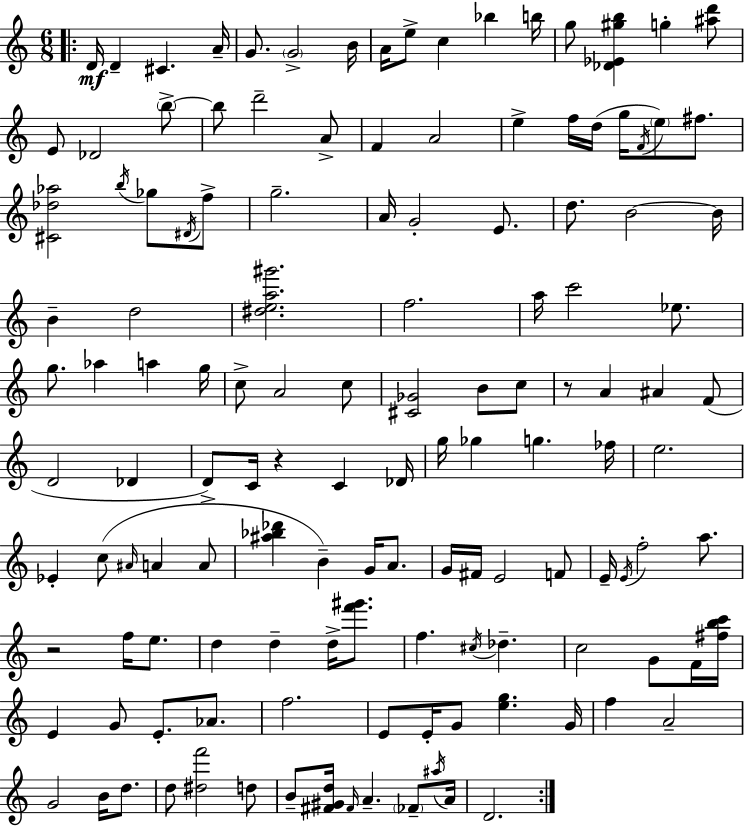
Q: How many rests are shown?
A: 3